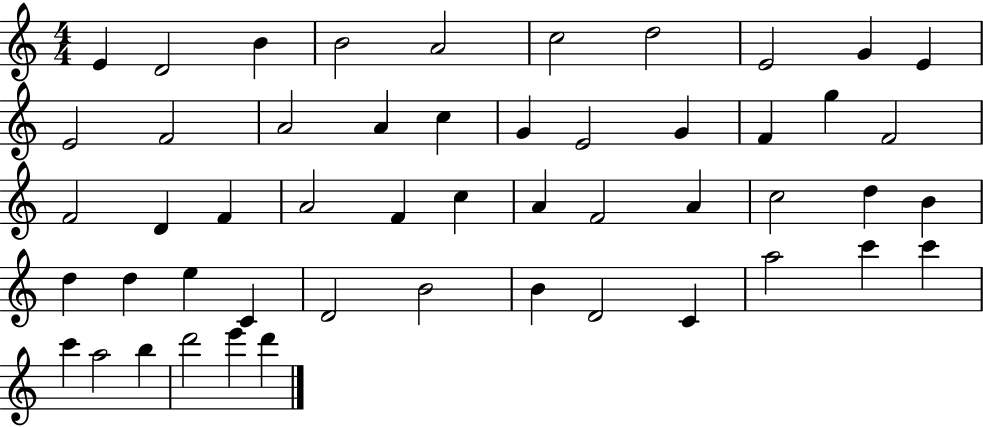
E4/q D4/h B4/q B4/h A4/h C5/h D5/h E4/h G4/q E4/q E4/h F4/h A4/h A4/q C5/q G4/q E4/h G4/q F4/q G5/q F4/h F4/h D4/q F4/q A4/h F4/q C5/q A4/q F4/h A4/q C5/h D5/q B4/q D5/q D5/q E5/q C4/q D4/h B4/h B4/q D4/h C4/q A5/h C6/q C6/q C6/q A5/h B5/q D6/h E6/q D6/q